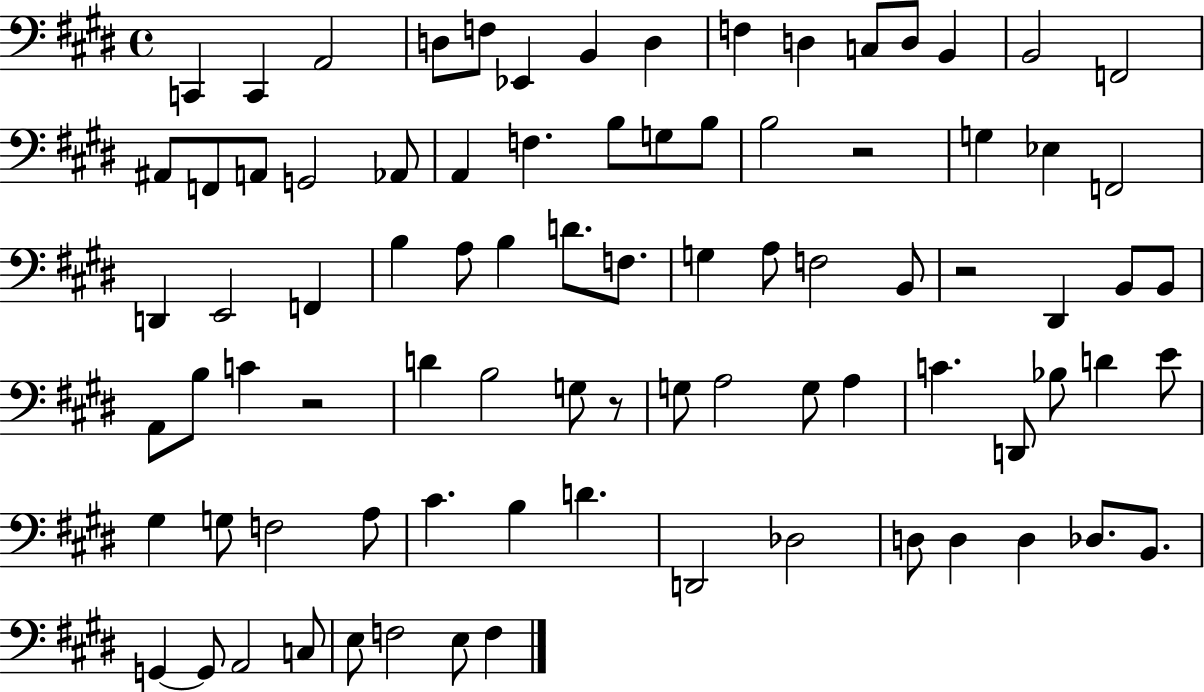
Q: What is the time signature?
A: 4/4